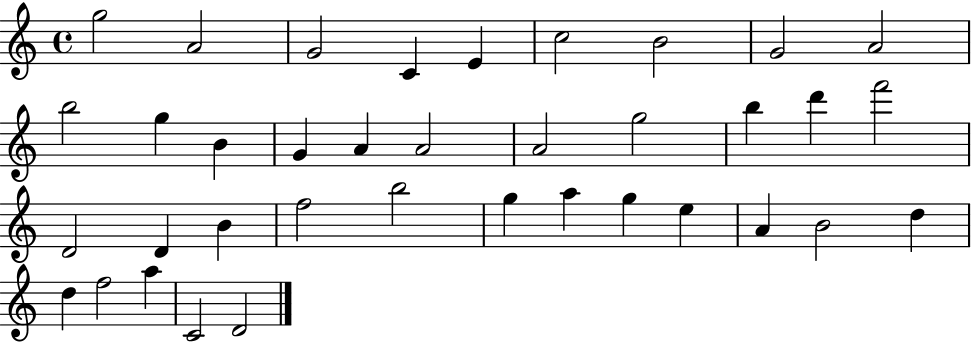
X:1
T:
M:C
L:1/8
K:C
g4 A4 | G4 C2 E2 | c4 B4 | G4 A4 |
b4 g2 B2 | G2 A2 A4 | A4 g4 | b2 d'2 f'4 |
D4 D2 B2 | f4 b4 | g2 a2 g2 e2 | A2 B4 d2 |
d2 f4 a2 | C4 D4 |]